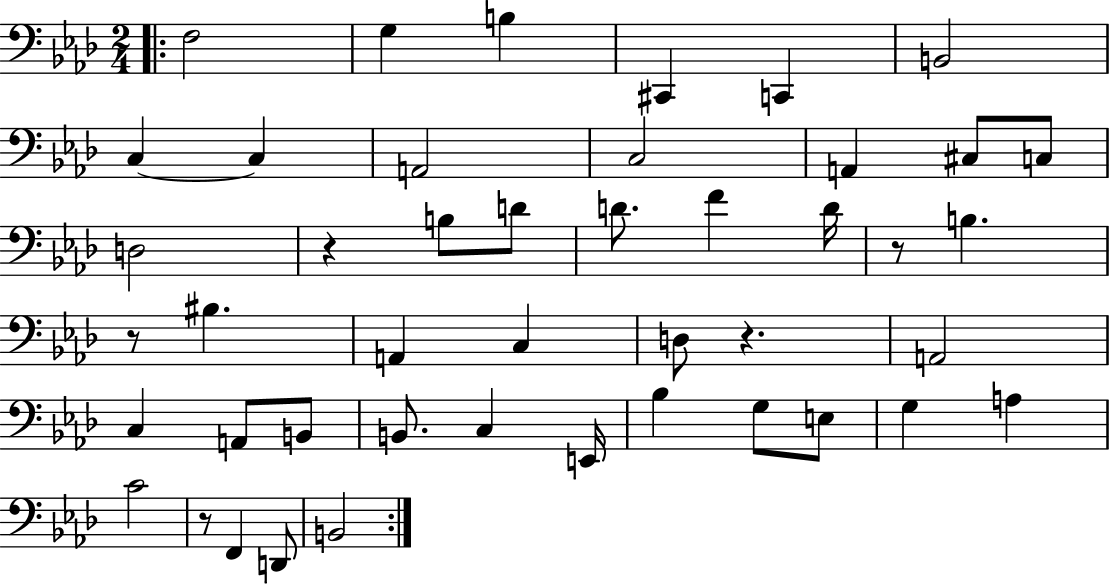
{
  \clef bass
  \numericTimeSignature
  \time 2/4
  \key aes \major
  \repeat volta 2 { \bar ".|:" f2 | g4 b4 | cis,4 c,4 | b,2 | \break c4~ c4 | a,2 | c2 | a,4 cis8 c8 | \break d2 | r4 b8 d'8 | d'8. f'4 d'16 | r8 b4. | \break r8 bis4. | a,4 c4 | d8 r4. | a,2 | \break c4 a,8 b,8 | b,8. c4 e,16 | bes4 g8 e8 | g4 a4 | \break c'2 | r8 f,4 d,8 | b,2 | }
}